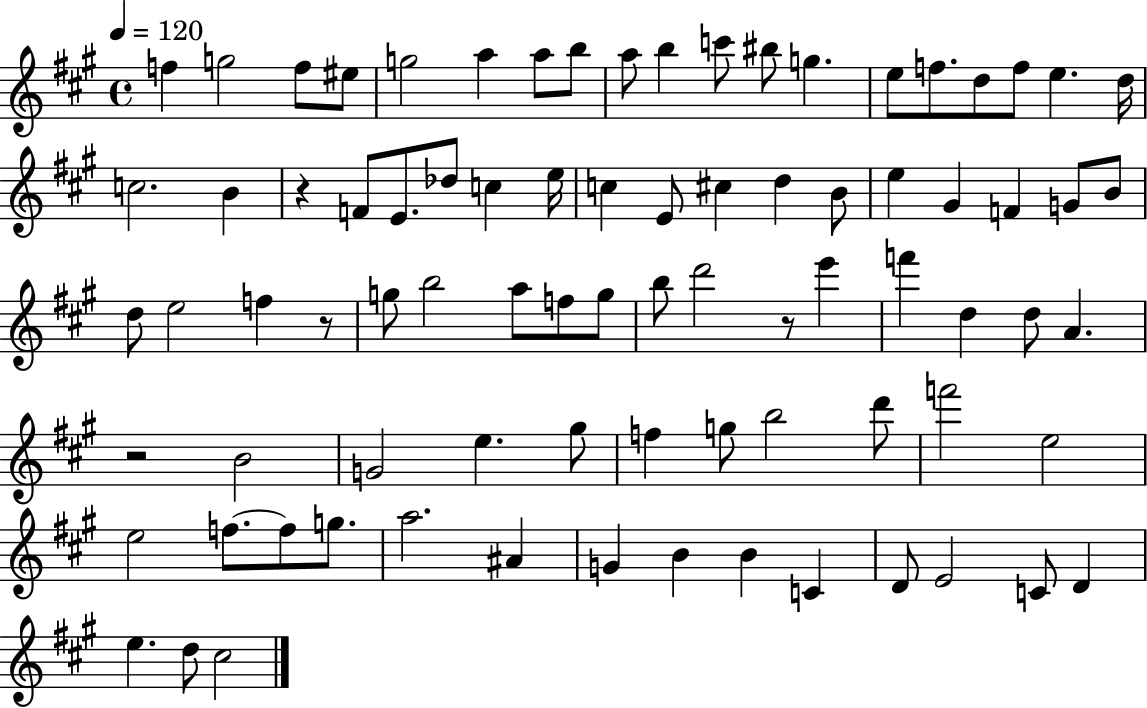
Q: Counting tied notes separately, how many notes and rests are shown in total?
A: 82